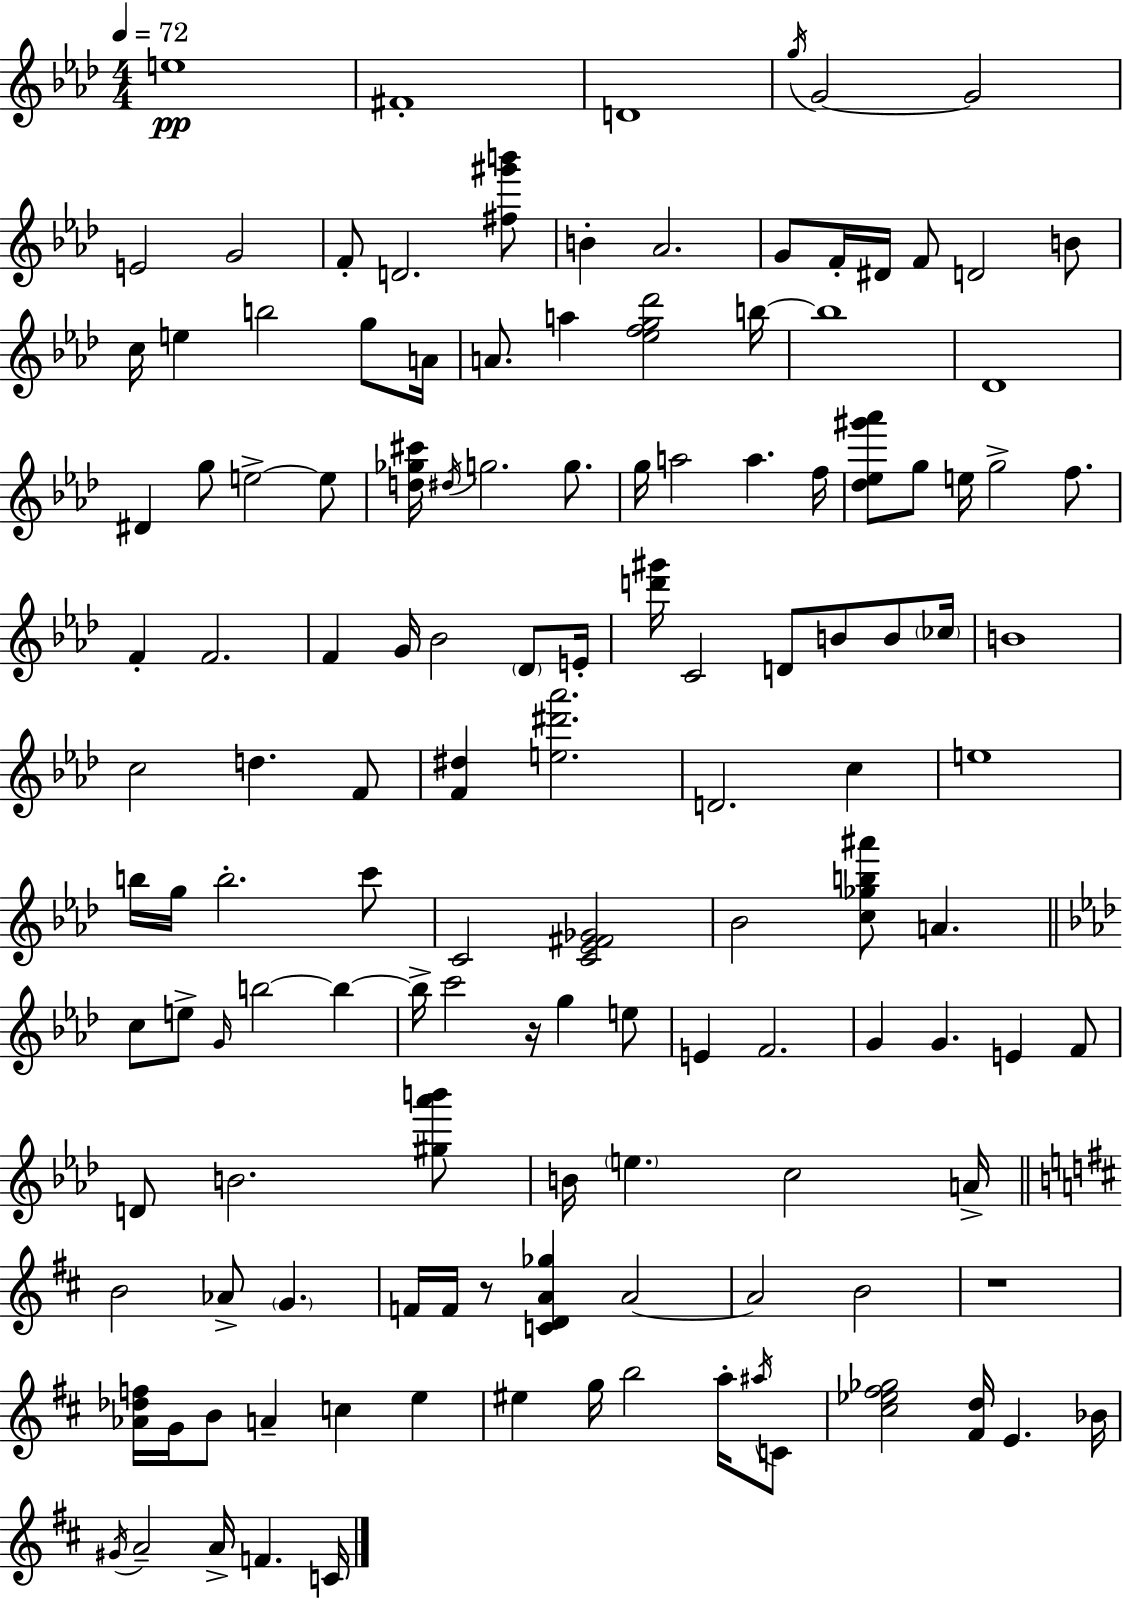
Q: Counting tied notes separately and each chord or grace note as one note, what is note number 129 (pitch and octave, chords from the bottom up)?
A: F4